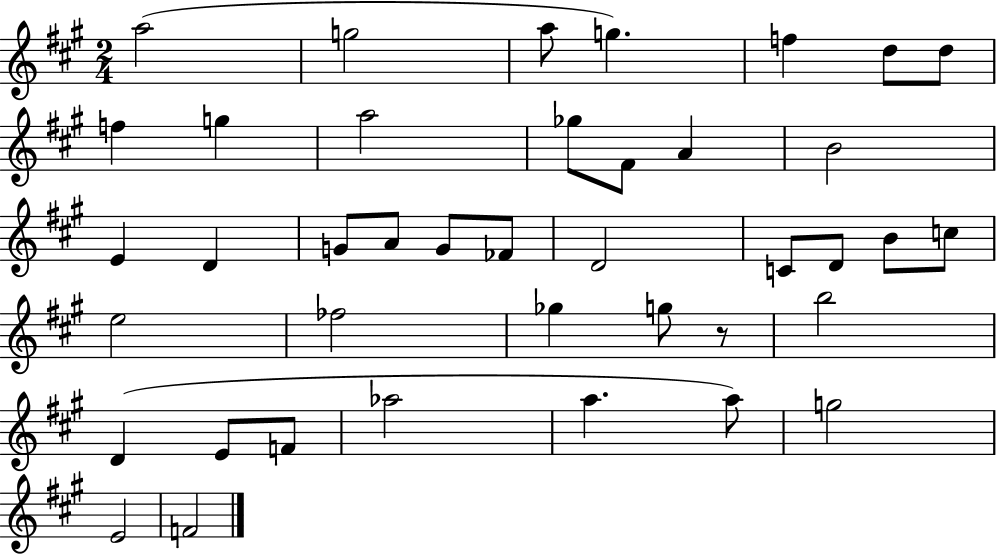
X:1
T:
M:2/4
L:1/8
K:A
(a4 | =g4 | a =g3) | =f2 d d |
=f2 =g2 | a4 | _g F A2 | B4 |
E2 D2 | =G A =G _F | D4 | =C D B =c |
e4 | _f4 | _g2 =g z | b4 |
(D2 E =F | _a4 | a3 a) | =g4 |
E4 | =F4 |]